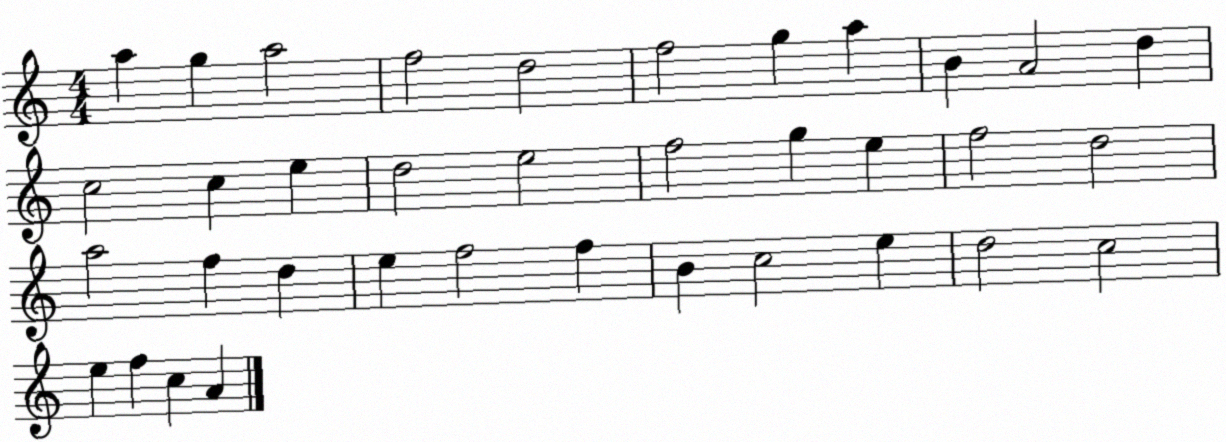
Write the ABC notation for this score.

X:1
T:
M:4/4
L:1/8
K:C
a2 g2 a4 | f4 d4 | f4 g2 a2 | B2 A4 d2 |
c4 c2 e2 | d4 e4 | f4 g2 e2 | f4 d4 |
a4 f2 d2 | e2 f4 f2 | B2 c4 e2 | d4 c4 |
e2 f2 c2 A2 |]